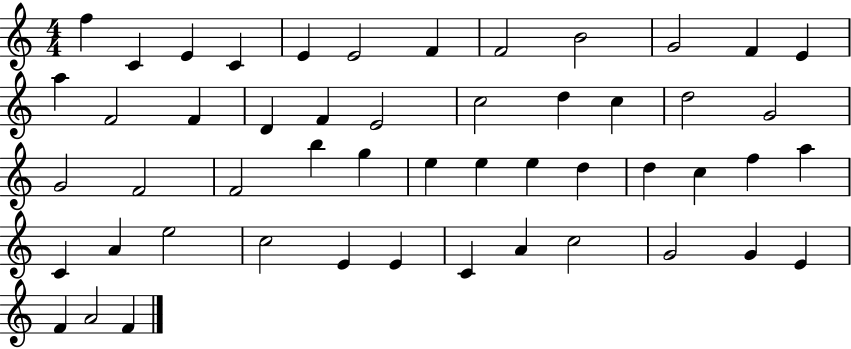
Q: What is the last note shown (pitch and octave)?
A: F4